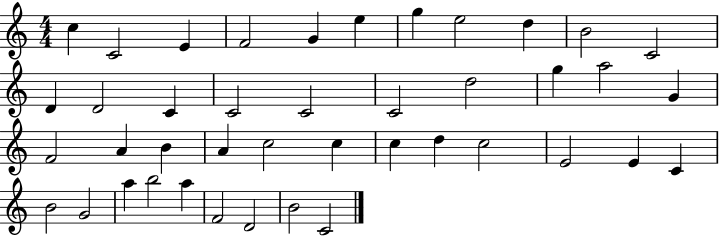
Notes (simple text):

C5/q C4/h E4/q F4/h G4/q E5/q G5/q E5/h D5/q B4/h C4/h D4/q D4/h C4/q C4/h C4/h C4/h D5/h G5/q A5/h G4/q F4/h A4/q B4/q A4/q C5/h C5/q C5/q D5/q C5/h E4/h E4/q C4/q B4/h G4/h A5/q B5/h A5/q F4/h D4/h B4/h C4/h